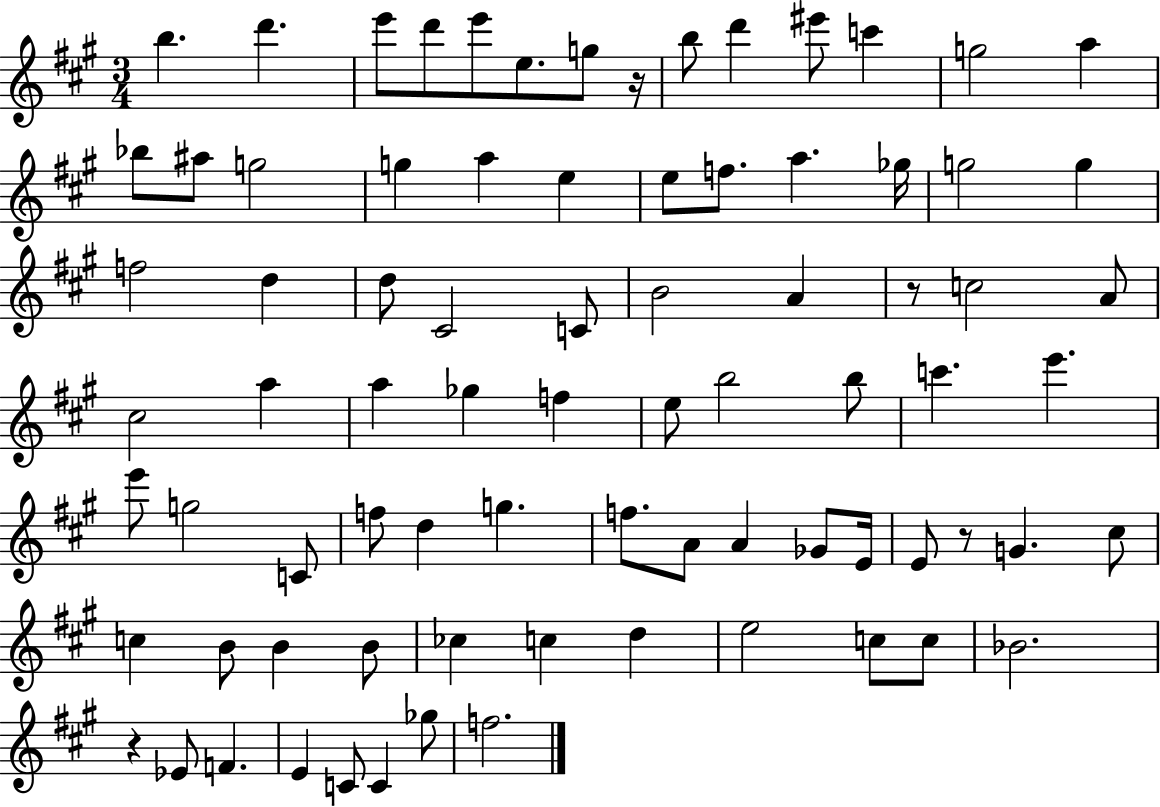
{
  \clef treble
  \numericTimeSignature
  \time 3/4
  \key a \major
  b''4. d'''4. | e'''8 d'''8 e'''8 e''8. g''8 r16 | b''8 d'''4 eis'''8 c'''4 | g''2 a''4 | \break bes''8 ais''8 g''2 | g''4 a''4 e''4 | e''8 f''8. a''4. ges''16 | g''2 g''4 | \break f''2 d''4 | d''8 cis'2 c'8 | b'2 a'4 | r8 c''2 a'8 | \break cis''2 a''4 | a''4 ges''4 f''4 | e''8 b''2 b''8 | c'''4. e'''4. | \break e'''8 g''2 c'8 | f''8 d''4 g''4. | f''8. a'8 a'4 ges'8 e'16 | e'8 r8 g'4. cis''8 | \break c''4 b'8 b'4 b'8 | ces''4 c''4 d''4 | e''2 c''8 c''8 | bes'2. | \break r4 ees'8 f'4. | e'4 c'8 c'4 ges''8 | f''2. | \bar "|."
}